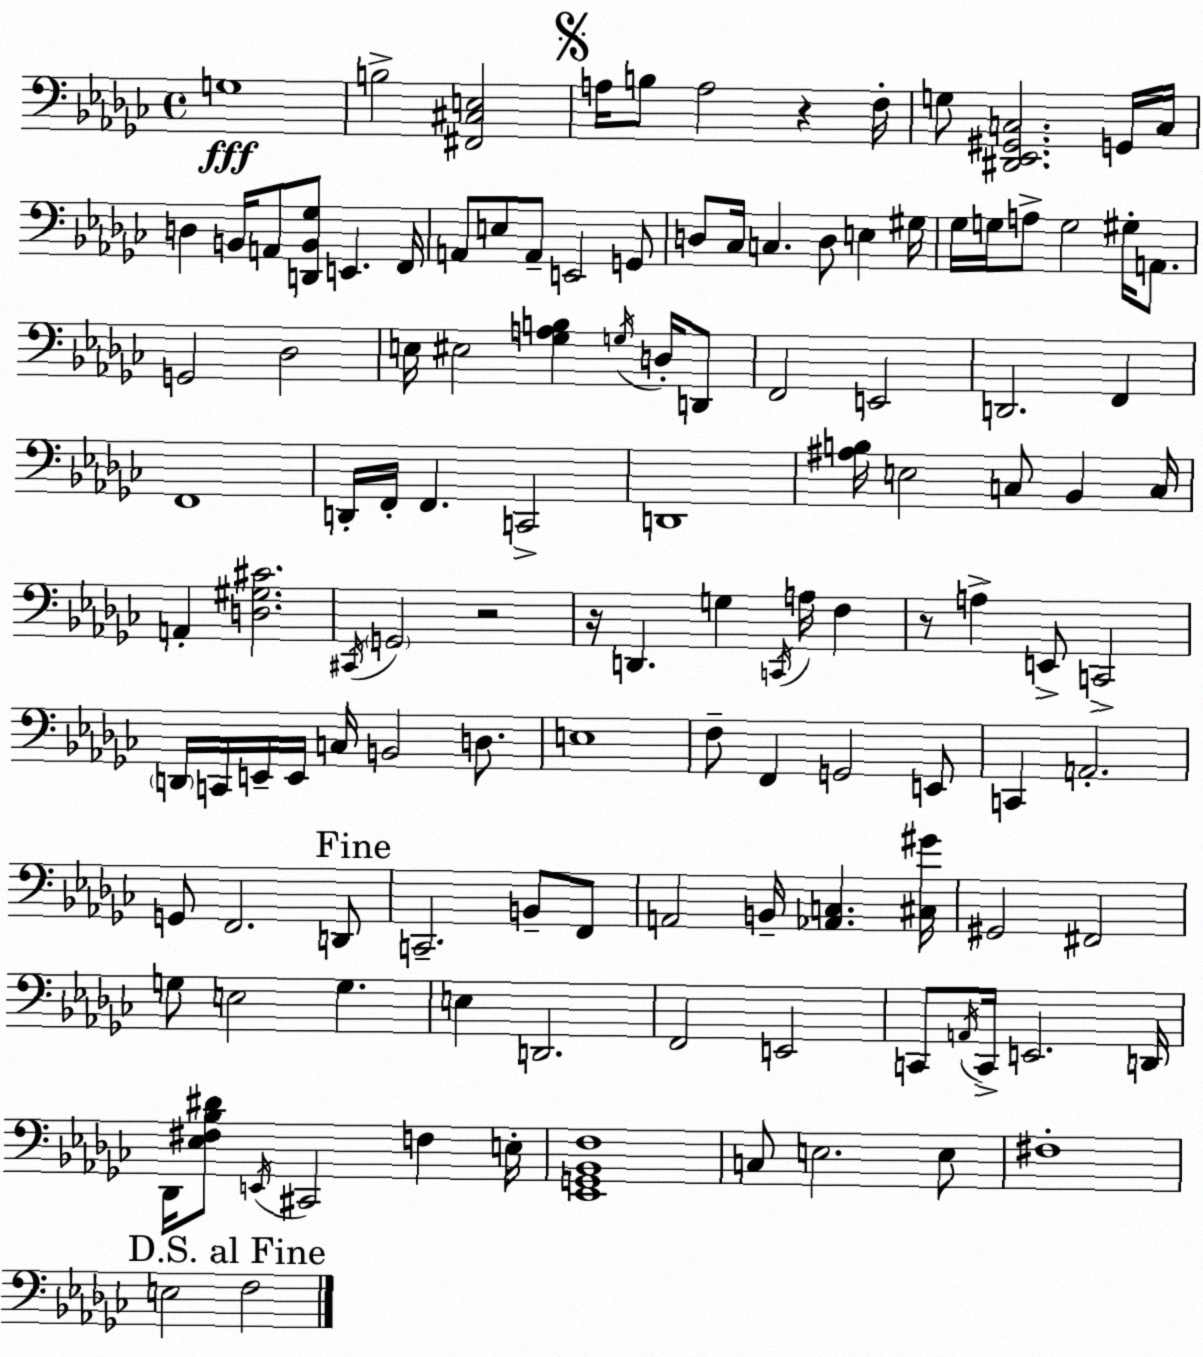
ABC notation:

X:1
T:
M:C
L:1/8
K:Ebm clef=bass
!fff!=G,8 | !accent!=B,4 [^F,,^C,=E,]4 !segno!| =A,/2 =B, =A,4 z2 .F,/2 | =G, [^D,,E,,^G,,=C,]6 =G,,/2 =C,/2 |
=D,2 =B,,/2 =A,, [=D,,=B,,G,] =E,,3 F,,/2 | =A,, =E, !tenuto!=A,, =E,,4 =G,, | =D, C,/2 =C,3 =D, =E,2 ^G,/2 | G,/2 =G,/2 !accent!=A, =G,4 .^G,/2 =A,,3/2 |
=G,,4 D,4 | =E,/2 ^E,4 [G,=A,=B,]2 {/=G,/2} .=D,/2 =D,, | F,,4 =E,,4 | =D,,6 F,,2 |
F,,8 | .=D,,/2 .F,,/2 F,,3 !accent!=C,,4 | =D,,8 | [^A,=B,]/2 =E,4 =C, _B,,2 =C,/2 |
.=A,,2 [=D,^G,^C]6 | {/^C,,/2} =G,,4 z4 | z/2 =D,,3 =G,2 {/=C,,/2} =A,/2 F,2 | z !accent!=A,2 !accent!=E,, !accent!=C,,4 |
=D,,/2 =C,,/2 !tenuto!=E,,/2 =E,,/2 =C,/2 =B,,4 =D,3/2 | =E,8 | !tenuto!F, F,,2 =G,,4 =E,, | =C,,2 .=A,,6 |
=G,, F,,6 =D,, "^Fine"| !tenuto!=C,,6 !tenuto!=B,, F,, | =A,,4 !tenuto!=B,,/2 [_A,,=C,]3 [^C,^G]/2 | ^G,,4 ^F,,4 |
=G, =E,4 =G,3 | =E,2 =D,,6 | F,,4 =E,,4 | =C,, {/=A,,/2} !accent!=C,,/2 =E,,6 =D,,/2 |
D,,/2 [E,^F,B,^D] {/=E,,/2} ^C,,4 =F,2 .=E,/2 | [E,,=G,,B,,F,]8 | =C, =E,6 =E, | .^F,8 |
=E,4 F,4 "^D.S. al Fine"|]